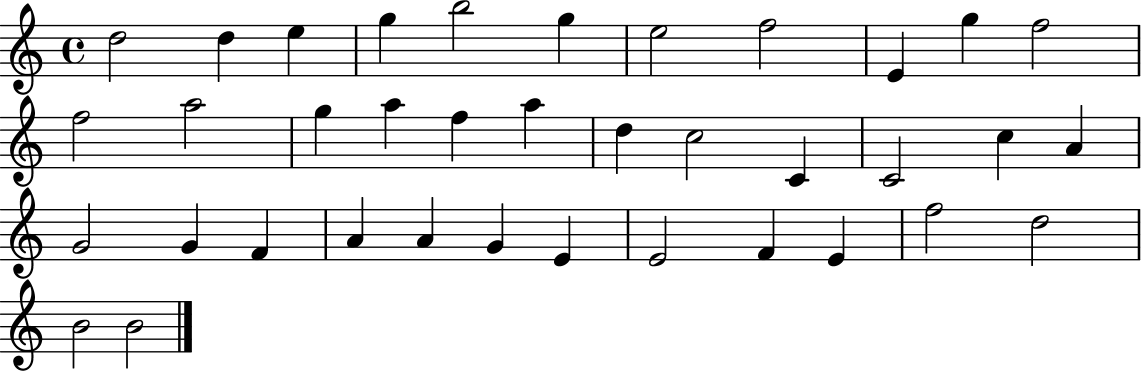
X:1
T:
M:C
L:1/8
K:C
d4 d2 e2 | g2 b4 g2 | e4 f4 | E2 g2 f4 |
f4 a4 | g2 a2 f2 a2 | d2 c4 C2 | C4 c2 A2 |
G4 G2 F2 | A2 A2 G2 E2 | E4 F2 E2 | f4 d4 |
B4 B4 |]